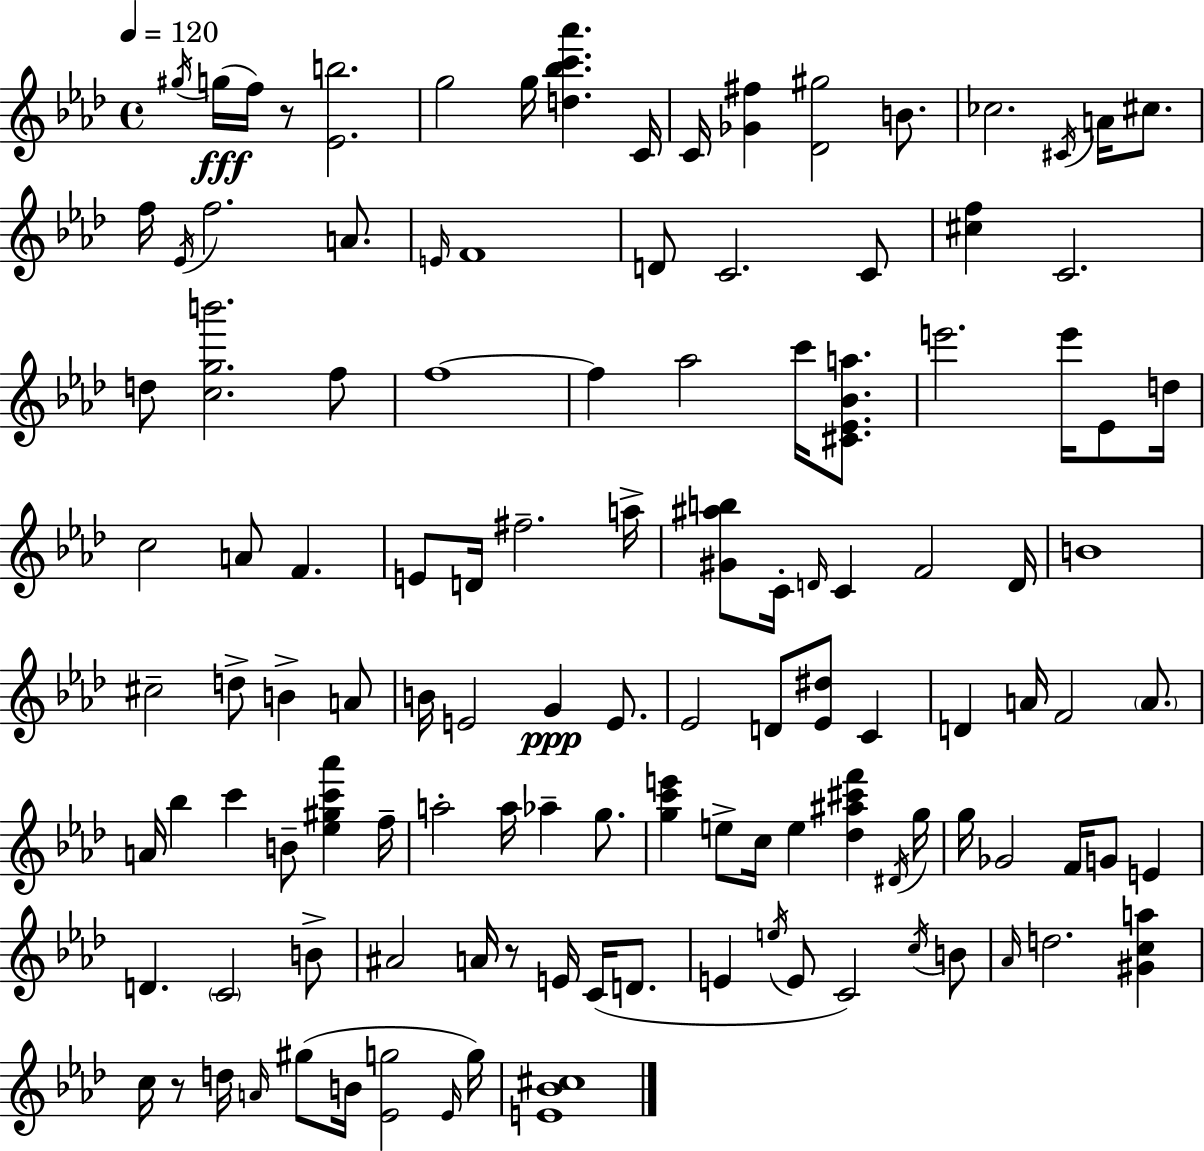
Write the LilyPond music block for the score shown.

{
  \clef treble
  \time 4/4
  \defaultTimeSignature
  \key f \minor
  \tempo 4 = 120
  \acciaccatura { gis''16 }(\fff g''16 f''16) r8 <ees' b''>2. | g''2 g''16 <d'' bes'' c''' aes'''>4. c'16 | c'16 <ges' fis''>4 <des' gis''>2 b'8. | ces''2. \acciaccatura { cis'16 } a'16 cis''8. | \break f''16 \acciaccatura { ees'16 } f''2. a'8. | \grace { e'16 } f'1 | d'8 c'2. c'8 | <cis'' f''>4 c'2. | \break d''8 <c'' g'' b'''>2. f''8 | f''1~ | f''4 aes''2 c'''16 <cis' ees' bes' a''>8. | e'''2. e'''16 ees'8 d''16 | \break c''2 a'8 f'4. | e'8 d'16 fis''2.-- a''16-> | <gis' ais'' b''>8 c'16-. \grace { d'16 } c'4 f'2 d'16 | b'1 | \break cis''2-- d''8-> b'4-> a'8 | b'16 e'2 g'4\ppp e'8. | ees'2 d'8 <ees' dis''>8 c'4 | d'4 a'16 f'2 \parenthesize a'8. | \break a'16 bes''4 c'''4 b'8-- <ees'' gis'' c''' aes'''>4 f''16-- | a''2-. a''16 aes''4-- g''8. | <g'' c''' e'''>4 e''8-> c''16 e''4 <des'' ais'' cis''' f'''>4 \acciaccatura { dis'16 } g''16 | g''16 ges'2 f'16 g'8 e'4 | \break d'4. \parenthesize c'2 b'8-> | ais'2 a'16 r8 e'16 c'16( d'8. | e'4 \acciaccatura { e''16 } e'8 c'2) \acciaccatura { c''16 } b'8 | \grace { aes'16 } d''2. <gis' c'' a''>4 | \break c''16 r8 d''16 \grace { a'16 }( gis''8 b'16 <ees' g''>2 \grace { ees'16 } g''16) | <e' bes' cis''>1 | \bar "|."
}